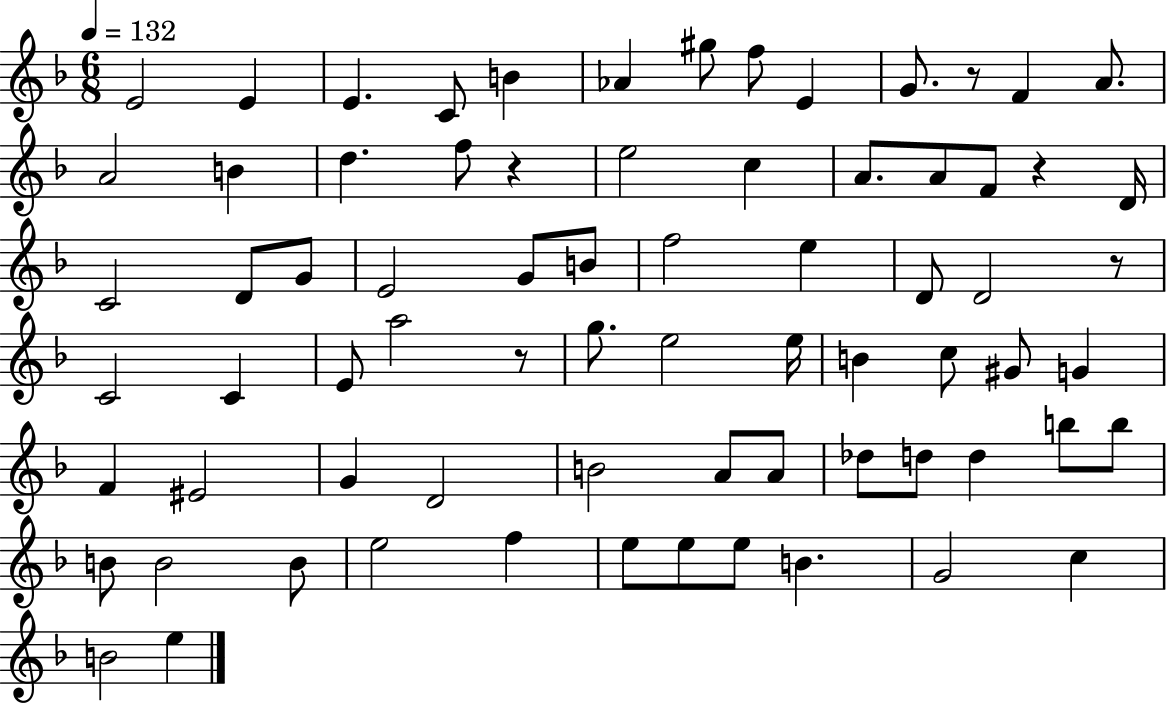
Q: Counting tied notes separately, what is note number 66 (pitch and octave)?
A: C5